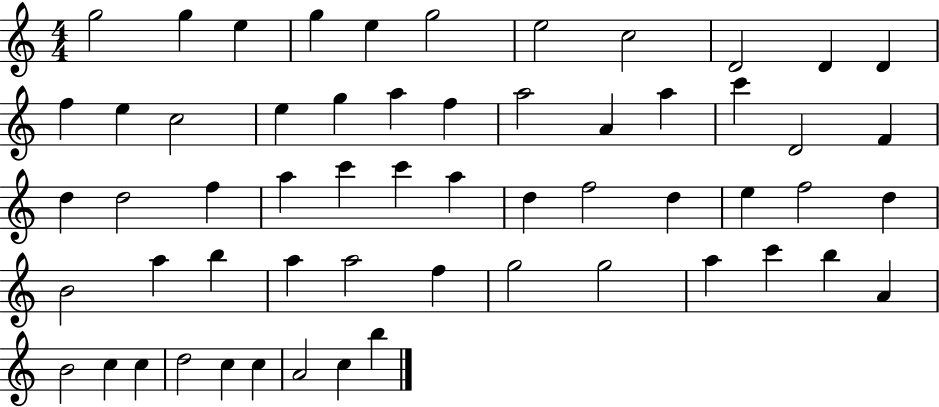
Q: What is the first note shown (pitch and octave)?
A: G5